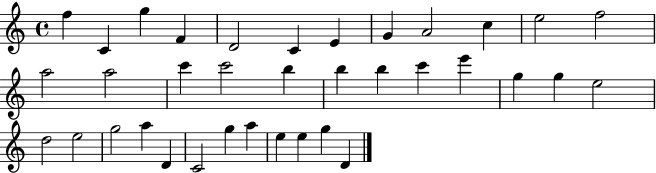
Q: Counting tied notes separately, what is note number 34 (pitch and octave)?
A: E5